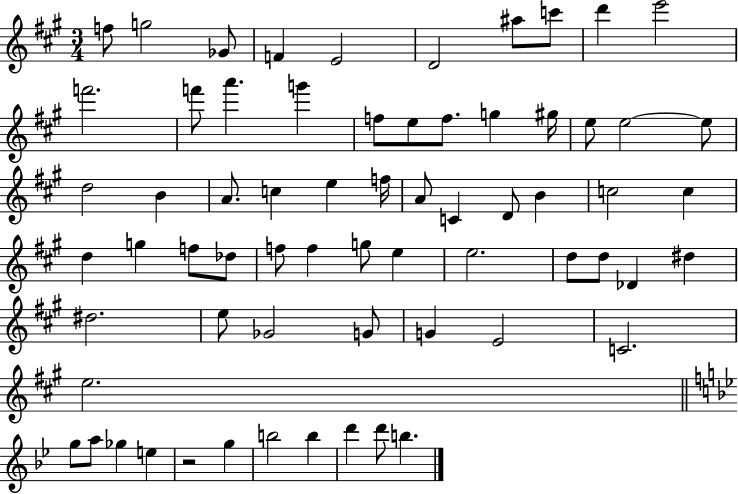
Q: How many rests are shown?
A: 1